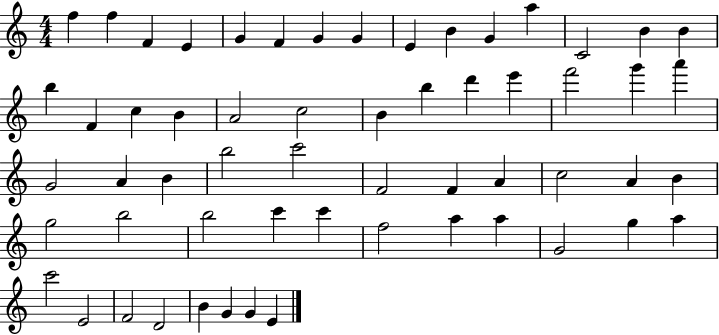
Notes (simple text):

F5/q F5/q F4/q E4/q G4/q F4/q G4/q G4/q E4/q B4/q G4/q A5/q C4/h B4/q B4/q B5/q F4/q C5/q B4/q A4/h C5/h B4/q B5/q D6/q E6/q F6/h G6/q A6/q G4/h A4/q B4/q B5/h C6/h F4/h F4/q A4/q C5/h A4/q B4/q G5/h B5/h B5/h C6/q C6/q F5/h A5/q A5/q G4/h G5/q A5/q C6/h E4/h F4/h D4/h B4/q G4/q G4/q E4/q